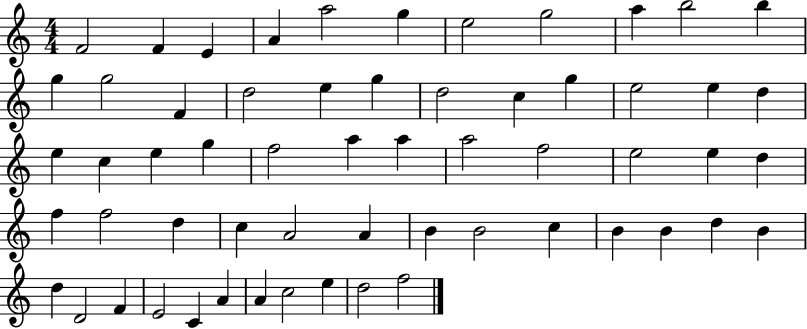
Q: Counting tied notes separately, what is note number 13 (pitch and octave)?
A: G5